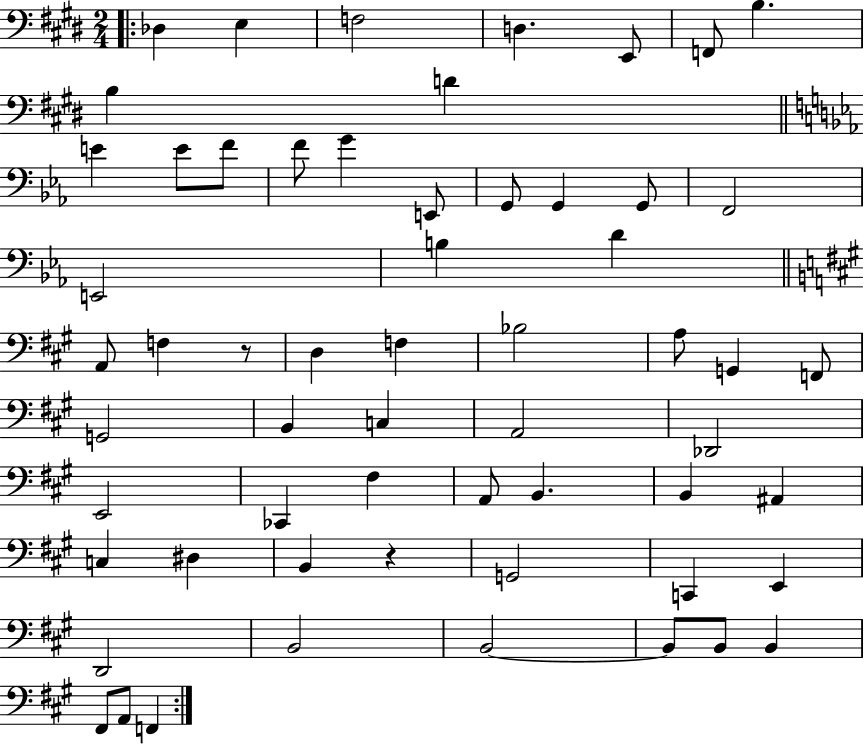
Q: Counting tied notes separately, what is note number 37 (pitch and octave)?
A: Cb2